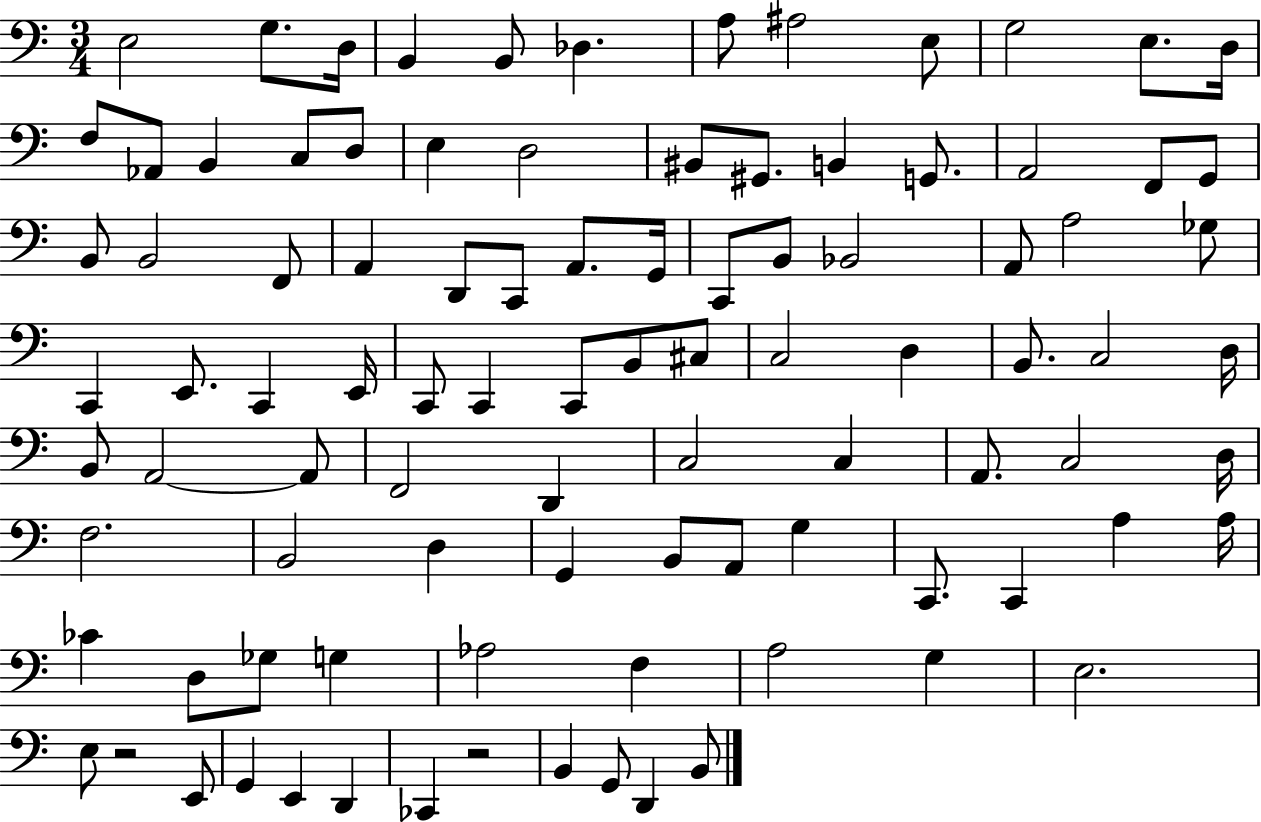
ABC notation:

X:1
T:
M:3/4
L:1/8
K:C clef=bass
E,4 G,3/2 D,/2 | B,,2 B,, _D,3 | A, ^A,4 E, | G,4 E,3/2 D,/2 |
F, _A,, B,,2 C, D, | E,2 D,4 | ^B,, ^G,,3/2 =B,,2 =G,,3/2 | A,,4 F,, G,, |
B,, B,,4 F,, | A,,2 D,, C,, A,,3/2 G,,/2 | C,, B,, _B,,4 | A,, A,4 _G, |
C,,2 E,,3/2 C,,2 E,,/2 | C,, C,,2 C,, B,, ^C, | C,4 D,2 | B,,3/2 C,4 D,/2 |
B,, A,,4- A,, | F,,4 D,,2 | C,4 C,2 | A,,3/2 C,4 D,/2 |
F,6 | B,,4 D,2 | G,,2 B,, A,, G,2 | C,,3/2 C,,2 A,2 A,/2 |
_C2 D, _G, =G,2 | _A,4 F,2 | A,4 G,2 | E,6 |
E, z4 E,, | G,,2 E,,2 D,,2 | _C,,2 z4 | B,,2 G,, D,,2 B,, |]